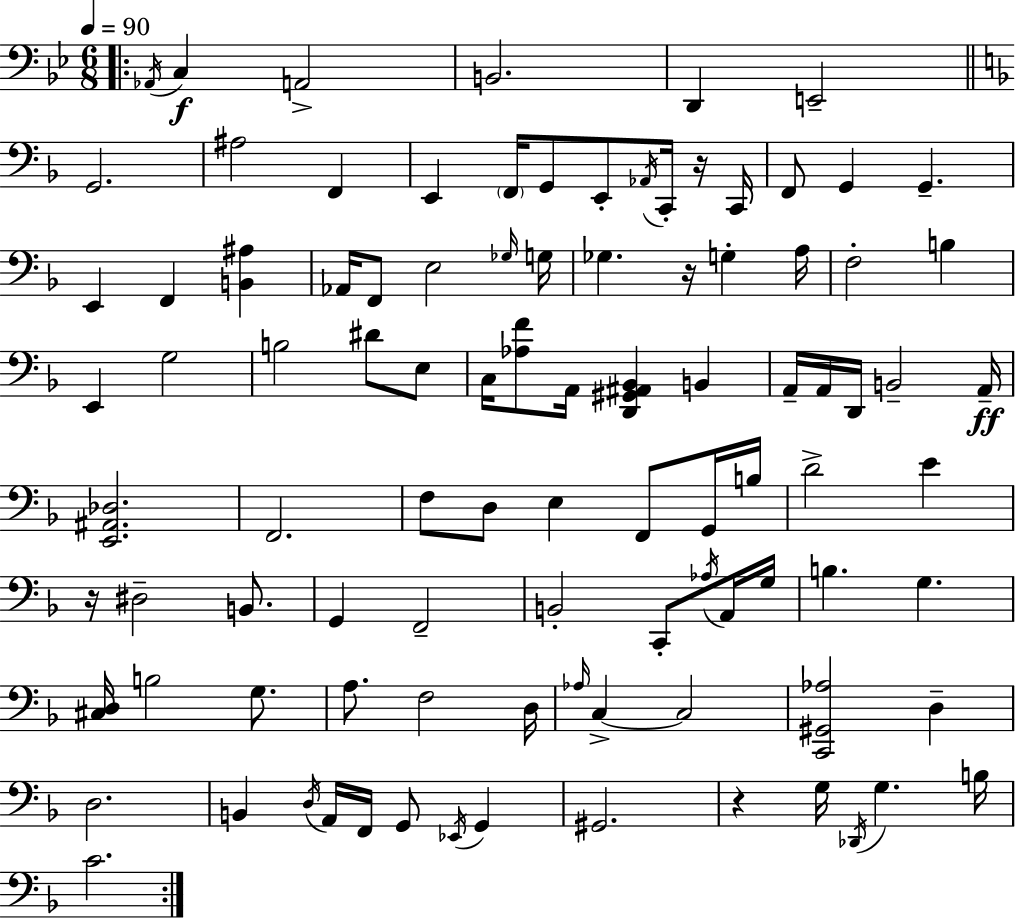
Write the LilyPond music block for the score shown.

{
  \clef bass
  \numericTimeSignature
  \time 6/8
  \key bes \major
  \tempo 4 = 90
  \repeat volta 2 { \bar ".|:" \acciaccatura { aes,16 }\f c4 a,2-> | b,2. | d,4 e,2-- | \bar "||" \break \key f \major g,2. | ais2 f,4 | e,4 \parenthesize f,16 g,8 e,8-. \acciaccatura { aes,16 } c,16-. r16 c,16 | f,8 g,4 g,4.-- | \break e,4 f,4 <b, ais>4 | aes,16 f,8 e2 \grace { ges16 } g16 | ges4. r16 g4-. a16 | f2-. b4 | \break e,4 g2 | b2 dis'8 e8 | c16 <aes f'>8 a,16 <d, gis, ais, bes,>4 b,4 | a,16-- a,16 d,16 b,2-- a,16--\ff | \break <e, ais, des>2. | f,2. | f8 d8 e4 f,8 g,16 b16 | d'2-> e'4 | \break r16 dis2-- b,8. | g,4 f,2-- | b,2-. c,8-. \acciaccatura { aes16 } a,16 g16 | b4. g4. | \break <cis d>16 b2 g8. | a8. f2 d16 | \grace { aes16 } c4->~ c2 | <c, gis, aes>2 d4-- | \break d2. | b,4 \acciaccatura { d16 } a,16 f,16 g,8 \acciaccatura { ees,16 } g,4 | gis,2. | r4 g16 \acciaccatura { des,16 } g4. b16 | \break c'2. | }
}